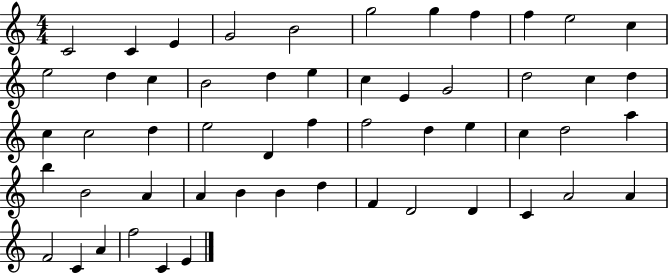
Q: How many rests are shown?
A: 0